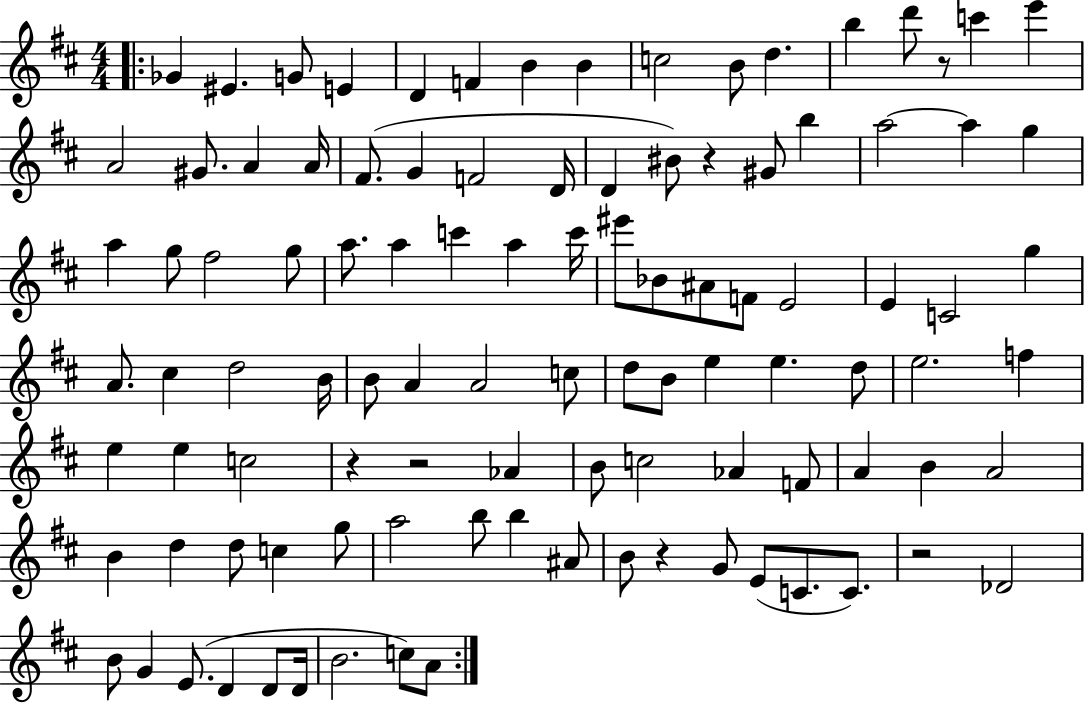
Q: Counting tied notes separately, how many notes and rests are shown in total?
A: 103